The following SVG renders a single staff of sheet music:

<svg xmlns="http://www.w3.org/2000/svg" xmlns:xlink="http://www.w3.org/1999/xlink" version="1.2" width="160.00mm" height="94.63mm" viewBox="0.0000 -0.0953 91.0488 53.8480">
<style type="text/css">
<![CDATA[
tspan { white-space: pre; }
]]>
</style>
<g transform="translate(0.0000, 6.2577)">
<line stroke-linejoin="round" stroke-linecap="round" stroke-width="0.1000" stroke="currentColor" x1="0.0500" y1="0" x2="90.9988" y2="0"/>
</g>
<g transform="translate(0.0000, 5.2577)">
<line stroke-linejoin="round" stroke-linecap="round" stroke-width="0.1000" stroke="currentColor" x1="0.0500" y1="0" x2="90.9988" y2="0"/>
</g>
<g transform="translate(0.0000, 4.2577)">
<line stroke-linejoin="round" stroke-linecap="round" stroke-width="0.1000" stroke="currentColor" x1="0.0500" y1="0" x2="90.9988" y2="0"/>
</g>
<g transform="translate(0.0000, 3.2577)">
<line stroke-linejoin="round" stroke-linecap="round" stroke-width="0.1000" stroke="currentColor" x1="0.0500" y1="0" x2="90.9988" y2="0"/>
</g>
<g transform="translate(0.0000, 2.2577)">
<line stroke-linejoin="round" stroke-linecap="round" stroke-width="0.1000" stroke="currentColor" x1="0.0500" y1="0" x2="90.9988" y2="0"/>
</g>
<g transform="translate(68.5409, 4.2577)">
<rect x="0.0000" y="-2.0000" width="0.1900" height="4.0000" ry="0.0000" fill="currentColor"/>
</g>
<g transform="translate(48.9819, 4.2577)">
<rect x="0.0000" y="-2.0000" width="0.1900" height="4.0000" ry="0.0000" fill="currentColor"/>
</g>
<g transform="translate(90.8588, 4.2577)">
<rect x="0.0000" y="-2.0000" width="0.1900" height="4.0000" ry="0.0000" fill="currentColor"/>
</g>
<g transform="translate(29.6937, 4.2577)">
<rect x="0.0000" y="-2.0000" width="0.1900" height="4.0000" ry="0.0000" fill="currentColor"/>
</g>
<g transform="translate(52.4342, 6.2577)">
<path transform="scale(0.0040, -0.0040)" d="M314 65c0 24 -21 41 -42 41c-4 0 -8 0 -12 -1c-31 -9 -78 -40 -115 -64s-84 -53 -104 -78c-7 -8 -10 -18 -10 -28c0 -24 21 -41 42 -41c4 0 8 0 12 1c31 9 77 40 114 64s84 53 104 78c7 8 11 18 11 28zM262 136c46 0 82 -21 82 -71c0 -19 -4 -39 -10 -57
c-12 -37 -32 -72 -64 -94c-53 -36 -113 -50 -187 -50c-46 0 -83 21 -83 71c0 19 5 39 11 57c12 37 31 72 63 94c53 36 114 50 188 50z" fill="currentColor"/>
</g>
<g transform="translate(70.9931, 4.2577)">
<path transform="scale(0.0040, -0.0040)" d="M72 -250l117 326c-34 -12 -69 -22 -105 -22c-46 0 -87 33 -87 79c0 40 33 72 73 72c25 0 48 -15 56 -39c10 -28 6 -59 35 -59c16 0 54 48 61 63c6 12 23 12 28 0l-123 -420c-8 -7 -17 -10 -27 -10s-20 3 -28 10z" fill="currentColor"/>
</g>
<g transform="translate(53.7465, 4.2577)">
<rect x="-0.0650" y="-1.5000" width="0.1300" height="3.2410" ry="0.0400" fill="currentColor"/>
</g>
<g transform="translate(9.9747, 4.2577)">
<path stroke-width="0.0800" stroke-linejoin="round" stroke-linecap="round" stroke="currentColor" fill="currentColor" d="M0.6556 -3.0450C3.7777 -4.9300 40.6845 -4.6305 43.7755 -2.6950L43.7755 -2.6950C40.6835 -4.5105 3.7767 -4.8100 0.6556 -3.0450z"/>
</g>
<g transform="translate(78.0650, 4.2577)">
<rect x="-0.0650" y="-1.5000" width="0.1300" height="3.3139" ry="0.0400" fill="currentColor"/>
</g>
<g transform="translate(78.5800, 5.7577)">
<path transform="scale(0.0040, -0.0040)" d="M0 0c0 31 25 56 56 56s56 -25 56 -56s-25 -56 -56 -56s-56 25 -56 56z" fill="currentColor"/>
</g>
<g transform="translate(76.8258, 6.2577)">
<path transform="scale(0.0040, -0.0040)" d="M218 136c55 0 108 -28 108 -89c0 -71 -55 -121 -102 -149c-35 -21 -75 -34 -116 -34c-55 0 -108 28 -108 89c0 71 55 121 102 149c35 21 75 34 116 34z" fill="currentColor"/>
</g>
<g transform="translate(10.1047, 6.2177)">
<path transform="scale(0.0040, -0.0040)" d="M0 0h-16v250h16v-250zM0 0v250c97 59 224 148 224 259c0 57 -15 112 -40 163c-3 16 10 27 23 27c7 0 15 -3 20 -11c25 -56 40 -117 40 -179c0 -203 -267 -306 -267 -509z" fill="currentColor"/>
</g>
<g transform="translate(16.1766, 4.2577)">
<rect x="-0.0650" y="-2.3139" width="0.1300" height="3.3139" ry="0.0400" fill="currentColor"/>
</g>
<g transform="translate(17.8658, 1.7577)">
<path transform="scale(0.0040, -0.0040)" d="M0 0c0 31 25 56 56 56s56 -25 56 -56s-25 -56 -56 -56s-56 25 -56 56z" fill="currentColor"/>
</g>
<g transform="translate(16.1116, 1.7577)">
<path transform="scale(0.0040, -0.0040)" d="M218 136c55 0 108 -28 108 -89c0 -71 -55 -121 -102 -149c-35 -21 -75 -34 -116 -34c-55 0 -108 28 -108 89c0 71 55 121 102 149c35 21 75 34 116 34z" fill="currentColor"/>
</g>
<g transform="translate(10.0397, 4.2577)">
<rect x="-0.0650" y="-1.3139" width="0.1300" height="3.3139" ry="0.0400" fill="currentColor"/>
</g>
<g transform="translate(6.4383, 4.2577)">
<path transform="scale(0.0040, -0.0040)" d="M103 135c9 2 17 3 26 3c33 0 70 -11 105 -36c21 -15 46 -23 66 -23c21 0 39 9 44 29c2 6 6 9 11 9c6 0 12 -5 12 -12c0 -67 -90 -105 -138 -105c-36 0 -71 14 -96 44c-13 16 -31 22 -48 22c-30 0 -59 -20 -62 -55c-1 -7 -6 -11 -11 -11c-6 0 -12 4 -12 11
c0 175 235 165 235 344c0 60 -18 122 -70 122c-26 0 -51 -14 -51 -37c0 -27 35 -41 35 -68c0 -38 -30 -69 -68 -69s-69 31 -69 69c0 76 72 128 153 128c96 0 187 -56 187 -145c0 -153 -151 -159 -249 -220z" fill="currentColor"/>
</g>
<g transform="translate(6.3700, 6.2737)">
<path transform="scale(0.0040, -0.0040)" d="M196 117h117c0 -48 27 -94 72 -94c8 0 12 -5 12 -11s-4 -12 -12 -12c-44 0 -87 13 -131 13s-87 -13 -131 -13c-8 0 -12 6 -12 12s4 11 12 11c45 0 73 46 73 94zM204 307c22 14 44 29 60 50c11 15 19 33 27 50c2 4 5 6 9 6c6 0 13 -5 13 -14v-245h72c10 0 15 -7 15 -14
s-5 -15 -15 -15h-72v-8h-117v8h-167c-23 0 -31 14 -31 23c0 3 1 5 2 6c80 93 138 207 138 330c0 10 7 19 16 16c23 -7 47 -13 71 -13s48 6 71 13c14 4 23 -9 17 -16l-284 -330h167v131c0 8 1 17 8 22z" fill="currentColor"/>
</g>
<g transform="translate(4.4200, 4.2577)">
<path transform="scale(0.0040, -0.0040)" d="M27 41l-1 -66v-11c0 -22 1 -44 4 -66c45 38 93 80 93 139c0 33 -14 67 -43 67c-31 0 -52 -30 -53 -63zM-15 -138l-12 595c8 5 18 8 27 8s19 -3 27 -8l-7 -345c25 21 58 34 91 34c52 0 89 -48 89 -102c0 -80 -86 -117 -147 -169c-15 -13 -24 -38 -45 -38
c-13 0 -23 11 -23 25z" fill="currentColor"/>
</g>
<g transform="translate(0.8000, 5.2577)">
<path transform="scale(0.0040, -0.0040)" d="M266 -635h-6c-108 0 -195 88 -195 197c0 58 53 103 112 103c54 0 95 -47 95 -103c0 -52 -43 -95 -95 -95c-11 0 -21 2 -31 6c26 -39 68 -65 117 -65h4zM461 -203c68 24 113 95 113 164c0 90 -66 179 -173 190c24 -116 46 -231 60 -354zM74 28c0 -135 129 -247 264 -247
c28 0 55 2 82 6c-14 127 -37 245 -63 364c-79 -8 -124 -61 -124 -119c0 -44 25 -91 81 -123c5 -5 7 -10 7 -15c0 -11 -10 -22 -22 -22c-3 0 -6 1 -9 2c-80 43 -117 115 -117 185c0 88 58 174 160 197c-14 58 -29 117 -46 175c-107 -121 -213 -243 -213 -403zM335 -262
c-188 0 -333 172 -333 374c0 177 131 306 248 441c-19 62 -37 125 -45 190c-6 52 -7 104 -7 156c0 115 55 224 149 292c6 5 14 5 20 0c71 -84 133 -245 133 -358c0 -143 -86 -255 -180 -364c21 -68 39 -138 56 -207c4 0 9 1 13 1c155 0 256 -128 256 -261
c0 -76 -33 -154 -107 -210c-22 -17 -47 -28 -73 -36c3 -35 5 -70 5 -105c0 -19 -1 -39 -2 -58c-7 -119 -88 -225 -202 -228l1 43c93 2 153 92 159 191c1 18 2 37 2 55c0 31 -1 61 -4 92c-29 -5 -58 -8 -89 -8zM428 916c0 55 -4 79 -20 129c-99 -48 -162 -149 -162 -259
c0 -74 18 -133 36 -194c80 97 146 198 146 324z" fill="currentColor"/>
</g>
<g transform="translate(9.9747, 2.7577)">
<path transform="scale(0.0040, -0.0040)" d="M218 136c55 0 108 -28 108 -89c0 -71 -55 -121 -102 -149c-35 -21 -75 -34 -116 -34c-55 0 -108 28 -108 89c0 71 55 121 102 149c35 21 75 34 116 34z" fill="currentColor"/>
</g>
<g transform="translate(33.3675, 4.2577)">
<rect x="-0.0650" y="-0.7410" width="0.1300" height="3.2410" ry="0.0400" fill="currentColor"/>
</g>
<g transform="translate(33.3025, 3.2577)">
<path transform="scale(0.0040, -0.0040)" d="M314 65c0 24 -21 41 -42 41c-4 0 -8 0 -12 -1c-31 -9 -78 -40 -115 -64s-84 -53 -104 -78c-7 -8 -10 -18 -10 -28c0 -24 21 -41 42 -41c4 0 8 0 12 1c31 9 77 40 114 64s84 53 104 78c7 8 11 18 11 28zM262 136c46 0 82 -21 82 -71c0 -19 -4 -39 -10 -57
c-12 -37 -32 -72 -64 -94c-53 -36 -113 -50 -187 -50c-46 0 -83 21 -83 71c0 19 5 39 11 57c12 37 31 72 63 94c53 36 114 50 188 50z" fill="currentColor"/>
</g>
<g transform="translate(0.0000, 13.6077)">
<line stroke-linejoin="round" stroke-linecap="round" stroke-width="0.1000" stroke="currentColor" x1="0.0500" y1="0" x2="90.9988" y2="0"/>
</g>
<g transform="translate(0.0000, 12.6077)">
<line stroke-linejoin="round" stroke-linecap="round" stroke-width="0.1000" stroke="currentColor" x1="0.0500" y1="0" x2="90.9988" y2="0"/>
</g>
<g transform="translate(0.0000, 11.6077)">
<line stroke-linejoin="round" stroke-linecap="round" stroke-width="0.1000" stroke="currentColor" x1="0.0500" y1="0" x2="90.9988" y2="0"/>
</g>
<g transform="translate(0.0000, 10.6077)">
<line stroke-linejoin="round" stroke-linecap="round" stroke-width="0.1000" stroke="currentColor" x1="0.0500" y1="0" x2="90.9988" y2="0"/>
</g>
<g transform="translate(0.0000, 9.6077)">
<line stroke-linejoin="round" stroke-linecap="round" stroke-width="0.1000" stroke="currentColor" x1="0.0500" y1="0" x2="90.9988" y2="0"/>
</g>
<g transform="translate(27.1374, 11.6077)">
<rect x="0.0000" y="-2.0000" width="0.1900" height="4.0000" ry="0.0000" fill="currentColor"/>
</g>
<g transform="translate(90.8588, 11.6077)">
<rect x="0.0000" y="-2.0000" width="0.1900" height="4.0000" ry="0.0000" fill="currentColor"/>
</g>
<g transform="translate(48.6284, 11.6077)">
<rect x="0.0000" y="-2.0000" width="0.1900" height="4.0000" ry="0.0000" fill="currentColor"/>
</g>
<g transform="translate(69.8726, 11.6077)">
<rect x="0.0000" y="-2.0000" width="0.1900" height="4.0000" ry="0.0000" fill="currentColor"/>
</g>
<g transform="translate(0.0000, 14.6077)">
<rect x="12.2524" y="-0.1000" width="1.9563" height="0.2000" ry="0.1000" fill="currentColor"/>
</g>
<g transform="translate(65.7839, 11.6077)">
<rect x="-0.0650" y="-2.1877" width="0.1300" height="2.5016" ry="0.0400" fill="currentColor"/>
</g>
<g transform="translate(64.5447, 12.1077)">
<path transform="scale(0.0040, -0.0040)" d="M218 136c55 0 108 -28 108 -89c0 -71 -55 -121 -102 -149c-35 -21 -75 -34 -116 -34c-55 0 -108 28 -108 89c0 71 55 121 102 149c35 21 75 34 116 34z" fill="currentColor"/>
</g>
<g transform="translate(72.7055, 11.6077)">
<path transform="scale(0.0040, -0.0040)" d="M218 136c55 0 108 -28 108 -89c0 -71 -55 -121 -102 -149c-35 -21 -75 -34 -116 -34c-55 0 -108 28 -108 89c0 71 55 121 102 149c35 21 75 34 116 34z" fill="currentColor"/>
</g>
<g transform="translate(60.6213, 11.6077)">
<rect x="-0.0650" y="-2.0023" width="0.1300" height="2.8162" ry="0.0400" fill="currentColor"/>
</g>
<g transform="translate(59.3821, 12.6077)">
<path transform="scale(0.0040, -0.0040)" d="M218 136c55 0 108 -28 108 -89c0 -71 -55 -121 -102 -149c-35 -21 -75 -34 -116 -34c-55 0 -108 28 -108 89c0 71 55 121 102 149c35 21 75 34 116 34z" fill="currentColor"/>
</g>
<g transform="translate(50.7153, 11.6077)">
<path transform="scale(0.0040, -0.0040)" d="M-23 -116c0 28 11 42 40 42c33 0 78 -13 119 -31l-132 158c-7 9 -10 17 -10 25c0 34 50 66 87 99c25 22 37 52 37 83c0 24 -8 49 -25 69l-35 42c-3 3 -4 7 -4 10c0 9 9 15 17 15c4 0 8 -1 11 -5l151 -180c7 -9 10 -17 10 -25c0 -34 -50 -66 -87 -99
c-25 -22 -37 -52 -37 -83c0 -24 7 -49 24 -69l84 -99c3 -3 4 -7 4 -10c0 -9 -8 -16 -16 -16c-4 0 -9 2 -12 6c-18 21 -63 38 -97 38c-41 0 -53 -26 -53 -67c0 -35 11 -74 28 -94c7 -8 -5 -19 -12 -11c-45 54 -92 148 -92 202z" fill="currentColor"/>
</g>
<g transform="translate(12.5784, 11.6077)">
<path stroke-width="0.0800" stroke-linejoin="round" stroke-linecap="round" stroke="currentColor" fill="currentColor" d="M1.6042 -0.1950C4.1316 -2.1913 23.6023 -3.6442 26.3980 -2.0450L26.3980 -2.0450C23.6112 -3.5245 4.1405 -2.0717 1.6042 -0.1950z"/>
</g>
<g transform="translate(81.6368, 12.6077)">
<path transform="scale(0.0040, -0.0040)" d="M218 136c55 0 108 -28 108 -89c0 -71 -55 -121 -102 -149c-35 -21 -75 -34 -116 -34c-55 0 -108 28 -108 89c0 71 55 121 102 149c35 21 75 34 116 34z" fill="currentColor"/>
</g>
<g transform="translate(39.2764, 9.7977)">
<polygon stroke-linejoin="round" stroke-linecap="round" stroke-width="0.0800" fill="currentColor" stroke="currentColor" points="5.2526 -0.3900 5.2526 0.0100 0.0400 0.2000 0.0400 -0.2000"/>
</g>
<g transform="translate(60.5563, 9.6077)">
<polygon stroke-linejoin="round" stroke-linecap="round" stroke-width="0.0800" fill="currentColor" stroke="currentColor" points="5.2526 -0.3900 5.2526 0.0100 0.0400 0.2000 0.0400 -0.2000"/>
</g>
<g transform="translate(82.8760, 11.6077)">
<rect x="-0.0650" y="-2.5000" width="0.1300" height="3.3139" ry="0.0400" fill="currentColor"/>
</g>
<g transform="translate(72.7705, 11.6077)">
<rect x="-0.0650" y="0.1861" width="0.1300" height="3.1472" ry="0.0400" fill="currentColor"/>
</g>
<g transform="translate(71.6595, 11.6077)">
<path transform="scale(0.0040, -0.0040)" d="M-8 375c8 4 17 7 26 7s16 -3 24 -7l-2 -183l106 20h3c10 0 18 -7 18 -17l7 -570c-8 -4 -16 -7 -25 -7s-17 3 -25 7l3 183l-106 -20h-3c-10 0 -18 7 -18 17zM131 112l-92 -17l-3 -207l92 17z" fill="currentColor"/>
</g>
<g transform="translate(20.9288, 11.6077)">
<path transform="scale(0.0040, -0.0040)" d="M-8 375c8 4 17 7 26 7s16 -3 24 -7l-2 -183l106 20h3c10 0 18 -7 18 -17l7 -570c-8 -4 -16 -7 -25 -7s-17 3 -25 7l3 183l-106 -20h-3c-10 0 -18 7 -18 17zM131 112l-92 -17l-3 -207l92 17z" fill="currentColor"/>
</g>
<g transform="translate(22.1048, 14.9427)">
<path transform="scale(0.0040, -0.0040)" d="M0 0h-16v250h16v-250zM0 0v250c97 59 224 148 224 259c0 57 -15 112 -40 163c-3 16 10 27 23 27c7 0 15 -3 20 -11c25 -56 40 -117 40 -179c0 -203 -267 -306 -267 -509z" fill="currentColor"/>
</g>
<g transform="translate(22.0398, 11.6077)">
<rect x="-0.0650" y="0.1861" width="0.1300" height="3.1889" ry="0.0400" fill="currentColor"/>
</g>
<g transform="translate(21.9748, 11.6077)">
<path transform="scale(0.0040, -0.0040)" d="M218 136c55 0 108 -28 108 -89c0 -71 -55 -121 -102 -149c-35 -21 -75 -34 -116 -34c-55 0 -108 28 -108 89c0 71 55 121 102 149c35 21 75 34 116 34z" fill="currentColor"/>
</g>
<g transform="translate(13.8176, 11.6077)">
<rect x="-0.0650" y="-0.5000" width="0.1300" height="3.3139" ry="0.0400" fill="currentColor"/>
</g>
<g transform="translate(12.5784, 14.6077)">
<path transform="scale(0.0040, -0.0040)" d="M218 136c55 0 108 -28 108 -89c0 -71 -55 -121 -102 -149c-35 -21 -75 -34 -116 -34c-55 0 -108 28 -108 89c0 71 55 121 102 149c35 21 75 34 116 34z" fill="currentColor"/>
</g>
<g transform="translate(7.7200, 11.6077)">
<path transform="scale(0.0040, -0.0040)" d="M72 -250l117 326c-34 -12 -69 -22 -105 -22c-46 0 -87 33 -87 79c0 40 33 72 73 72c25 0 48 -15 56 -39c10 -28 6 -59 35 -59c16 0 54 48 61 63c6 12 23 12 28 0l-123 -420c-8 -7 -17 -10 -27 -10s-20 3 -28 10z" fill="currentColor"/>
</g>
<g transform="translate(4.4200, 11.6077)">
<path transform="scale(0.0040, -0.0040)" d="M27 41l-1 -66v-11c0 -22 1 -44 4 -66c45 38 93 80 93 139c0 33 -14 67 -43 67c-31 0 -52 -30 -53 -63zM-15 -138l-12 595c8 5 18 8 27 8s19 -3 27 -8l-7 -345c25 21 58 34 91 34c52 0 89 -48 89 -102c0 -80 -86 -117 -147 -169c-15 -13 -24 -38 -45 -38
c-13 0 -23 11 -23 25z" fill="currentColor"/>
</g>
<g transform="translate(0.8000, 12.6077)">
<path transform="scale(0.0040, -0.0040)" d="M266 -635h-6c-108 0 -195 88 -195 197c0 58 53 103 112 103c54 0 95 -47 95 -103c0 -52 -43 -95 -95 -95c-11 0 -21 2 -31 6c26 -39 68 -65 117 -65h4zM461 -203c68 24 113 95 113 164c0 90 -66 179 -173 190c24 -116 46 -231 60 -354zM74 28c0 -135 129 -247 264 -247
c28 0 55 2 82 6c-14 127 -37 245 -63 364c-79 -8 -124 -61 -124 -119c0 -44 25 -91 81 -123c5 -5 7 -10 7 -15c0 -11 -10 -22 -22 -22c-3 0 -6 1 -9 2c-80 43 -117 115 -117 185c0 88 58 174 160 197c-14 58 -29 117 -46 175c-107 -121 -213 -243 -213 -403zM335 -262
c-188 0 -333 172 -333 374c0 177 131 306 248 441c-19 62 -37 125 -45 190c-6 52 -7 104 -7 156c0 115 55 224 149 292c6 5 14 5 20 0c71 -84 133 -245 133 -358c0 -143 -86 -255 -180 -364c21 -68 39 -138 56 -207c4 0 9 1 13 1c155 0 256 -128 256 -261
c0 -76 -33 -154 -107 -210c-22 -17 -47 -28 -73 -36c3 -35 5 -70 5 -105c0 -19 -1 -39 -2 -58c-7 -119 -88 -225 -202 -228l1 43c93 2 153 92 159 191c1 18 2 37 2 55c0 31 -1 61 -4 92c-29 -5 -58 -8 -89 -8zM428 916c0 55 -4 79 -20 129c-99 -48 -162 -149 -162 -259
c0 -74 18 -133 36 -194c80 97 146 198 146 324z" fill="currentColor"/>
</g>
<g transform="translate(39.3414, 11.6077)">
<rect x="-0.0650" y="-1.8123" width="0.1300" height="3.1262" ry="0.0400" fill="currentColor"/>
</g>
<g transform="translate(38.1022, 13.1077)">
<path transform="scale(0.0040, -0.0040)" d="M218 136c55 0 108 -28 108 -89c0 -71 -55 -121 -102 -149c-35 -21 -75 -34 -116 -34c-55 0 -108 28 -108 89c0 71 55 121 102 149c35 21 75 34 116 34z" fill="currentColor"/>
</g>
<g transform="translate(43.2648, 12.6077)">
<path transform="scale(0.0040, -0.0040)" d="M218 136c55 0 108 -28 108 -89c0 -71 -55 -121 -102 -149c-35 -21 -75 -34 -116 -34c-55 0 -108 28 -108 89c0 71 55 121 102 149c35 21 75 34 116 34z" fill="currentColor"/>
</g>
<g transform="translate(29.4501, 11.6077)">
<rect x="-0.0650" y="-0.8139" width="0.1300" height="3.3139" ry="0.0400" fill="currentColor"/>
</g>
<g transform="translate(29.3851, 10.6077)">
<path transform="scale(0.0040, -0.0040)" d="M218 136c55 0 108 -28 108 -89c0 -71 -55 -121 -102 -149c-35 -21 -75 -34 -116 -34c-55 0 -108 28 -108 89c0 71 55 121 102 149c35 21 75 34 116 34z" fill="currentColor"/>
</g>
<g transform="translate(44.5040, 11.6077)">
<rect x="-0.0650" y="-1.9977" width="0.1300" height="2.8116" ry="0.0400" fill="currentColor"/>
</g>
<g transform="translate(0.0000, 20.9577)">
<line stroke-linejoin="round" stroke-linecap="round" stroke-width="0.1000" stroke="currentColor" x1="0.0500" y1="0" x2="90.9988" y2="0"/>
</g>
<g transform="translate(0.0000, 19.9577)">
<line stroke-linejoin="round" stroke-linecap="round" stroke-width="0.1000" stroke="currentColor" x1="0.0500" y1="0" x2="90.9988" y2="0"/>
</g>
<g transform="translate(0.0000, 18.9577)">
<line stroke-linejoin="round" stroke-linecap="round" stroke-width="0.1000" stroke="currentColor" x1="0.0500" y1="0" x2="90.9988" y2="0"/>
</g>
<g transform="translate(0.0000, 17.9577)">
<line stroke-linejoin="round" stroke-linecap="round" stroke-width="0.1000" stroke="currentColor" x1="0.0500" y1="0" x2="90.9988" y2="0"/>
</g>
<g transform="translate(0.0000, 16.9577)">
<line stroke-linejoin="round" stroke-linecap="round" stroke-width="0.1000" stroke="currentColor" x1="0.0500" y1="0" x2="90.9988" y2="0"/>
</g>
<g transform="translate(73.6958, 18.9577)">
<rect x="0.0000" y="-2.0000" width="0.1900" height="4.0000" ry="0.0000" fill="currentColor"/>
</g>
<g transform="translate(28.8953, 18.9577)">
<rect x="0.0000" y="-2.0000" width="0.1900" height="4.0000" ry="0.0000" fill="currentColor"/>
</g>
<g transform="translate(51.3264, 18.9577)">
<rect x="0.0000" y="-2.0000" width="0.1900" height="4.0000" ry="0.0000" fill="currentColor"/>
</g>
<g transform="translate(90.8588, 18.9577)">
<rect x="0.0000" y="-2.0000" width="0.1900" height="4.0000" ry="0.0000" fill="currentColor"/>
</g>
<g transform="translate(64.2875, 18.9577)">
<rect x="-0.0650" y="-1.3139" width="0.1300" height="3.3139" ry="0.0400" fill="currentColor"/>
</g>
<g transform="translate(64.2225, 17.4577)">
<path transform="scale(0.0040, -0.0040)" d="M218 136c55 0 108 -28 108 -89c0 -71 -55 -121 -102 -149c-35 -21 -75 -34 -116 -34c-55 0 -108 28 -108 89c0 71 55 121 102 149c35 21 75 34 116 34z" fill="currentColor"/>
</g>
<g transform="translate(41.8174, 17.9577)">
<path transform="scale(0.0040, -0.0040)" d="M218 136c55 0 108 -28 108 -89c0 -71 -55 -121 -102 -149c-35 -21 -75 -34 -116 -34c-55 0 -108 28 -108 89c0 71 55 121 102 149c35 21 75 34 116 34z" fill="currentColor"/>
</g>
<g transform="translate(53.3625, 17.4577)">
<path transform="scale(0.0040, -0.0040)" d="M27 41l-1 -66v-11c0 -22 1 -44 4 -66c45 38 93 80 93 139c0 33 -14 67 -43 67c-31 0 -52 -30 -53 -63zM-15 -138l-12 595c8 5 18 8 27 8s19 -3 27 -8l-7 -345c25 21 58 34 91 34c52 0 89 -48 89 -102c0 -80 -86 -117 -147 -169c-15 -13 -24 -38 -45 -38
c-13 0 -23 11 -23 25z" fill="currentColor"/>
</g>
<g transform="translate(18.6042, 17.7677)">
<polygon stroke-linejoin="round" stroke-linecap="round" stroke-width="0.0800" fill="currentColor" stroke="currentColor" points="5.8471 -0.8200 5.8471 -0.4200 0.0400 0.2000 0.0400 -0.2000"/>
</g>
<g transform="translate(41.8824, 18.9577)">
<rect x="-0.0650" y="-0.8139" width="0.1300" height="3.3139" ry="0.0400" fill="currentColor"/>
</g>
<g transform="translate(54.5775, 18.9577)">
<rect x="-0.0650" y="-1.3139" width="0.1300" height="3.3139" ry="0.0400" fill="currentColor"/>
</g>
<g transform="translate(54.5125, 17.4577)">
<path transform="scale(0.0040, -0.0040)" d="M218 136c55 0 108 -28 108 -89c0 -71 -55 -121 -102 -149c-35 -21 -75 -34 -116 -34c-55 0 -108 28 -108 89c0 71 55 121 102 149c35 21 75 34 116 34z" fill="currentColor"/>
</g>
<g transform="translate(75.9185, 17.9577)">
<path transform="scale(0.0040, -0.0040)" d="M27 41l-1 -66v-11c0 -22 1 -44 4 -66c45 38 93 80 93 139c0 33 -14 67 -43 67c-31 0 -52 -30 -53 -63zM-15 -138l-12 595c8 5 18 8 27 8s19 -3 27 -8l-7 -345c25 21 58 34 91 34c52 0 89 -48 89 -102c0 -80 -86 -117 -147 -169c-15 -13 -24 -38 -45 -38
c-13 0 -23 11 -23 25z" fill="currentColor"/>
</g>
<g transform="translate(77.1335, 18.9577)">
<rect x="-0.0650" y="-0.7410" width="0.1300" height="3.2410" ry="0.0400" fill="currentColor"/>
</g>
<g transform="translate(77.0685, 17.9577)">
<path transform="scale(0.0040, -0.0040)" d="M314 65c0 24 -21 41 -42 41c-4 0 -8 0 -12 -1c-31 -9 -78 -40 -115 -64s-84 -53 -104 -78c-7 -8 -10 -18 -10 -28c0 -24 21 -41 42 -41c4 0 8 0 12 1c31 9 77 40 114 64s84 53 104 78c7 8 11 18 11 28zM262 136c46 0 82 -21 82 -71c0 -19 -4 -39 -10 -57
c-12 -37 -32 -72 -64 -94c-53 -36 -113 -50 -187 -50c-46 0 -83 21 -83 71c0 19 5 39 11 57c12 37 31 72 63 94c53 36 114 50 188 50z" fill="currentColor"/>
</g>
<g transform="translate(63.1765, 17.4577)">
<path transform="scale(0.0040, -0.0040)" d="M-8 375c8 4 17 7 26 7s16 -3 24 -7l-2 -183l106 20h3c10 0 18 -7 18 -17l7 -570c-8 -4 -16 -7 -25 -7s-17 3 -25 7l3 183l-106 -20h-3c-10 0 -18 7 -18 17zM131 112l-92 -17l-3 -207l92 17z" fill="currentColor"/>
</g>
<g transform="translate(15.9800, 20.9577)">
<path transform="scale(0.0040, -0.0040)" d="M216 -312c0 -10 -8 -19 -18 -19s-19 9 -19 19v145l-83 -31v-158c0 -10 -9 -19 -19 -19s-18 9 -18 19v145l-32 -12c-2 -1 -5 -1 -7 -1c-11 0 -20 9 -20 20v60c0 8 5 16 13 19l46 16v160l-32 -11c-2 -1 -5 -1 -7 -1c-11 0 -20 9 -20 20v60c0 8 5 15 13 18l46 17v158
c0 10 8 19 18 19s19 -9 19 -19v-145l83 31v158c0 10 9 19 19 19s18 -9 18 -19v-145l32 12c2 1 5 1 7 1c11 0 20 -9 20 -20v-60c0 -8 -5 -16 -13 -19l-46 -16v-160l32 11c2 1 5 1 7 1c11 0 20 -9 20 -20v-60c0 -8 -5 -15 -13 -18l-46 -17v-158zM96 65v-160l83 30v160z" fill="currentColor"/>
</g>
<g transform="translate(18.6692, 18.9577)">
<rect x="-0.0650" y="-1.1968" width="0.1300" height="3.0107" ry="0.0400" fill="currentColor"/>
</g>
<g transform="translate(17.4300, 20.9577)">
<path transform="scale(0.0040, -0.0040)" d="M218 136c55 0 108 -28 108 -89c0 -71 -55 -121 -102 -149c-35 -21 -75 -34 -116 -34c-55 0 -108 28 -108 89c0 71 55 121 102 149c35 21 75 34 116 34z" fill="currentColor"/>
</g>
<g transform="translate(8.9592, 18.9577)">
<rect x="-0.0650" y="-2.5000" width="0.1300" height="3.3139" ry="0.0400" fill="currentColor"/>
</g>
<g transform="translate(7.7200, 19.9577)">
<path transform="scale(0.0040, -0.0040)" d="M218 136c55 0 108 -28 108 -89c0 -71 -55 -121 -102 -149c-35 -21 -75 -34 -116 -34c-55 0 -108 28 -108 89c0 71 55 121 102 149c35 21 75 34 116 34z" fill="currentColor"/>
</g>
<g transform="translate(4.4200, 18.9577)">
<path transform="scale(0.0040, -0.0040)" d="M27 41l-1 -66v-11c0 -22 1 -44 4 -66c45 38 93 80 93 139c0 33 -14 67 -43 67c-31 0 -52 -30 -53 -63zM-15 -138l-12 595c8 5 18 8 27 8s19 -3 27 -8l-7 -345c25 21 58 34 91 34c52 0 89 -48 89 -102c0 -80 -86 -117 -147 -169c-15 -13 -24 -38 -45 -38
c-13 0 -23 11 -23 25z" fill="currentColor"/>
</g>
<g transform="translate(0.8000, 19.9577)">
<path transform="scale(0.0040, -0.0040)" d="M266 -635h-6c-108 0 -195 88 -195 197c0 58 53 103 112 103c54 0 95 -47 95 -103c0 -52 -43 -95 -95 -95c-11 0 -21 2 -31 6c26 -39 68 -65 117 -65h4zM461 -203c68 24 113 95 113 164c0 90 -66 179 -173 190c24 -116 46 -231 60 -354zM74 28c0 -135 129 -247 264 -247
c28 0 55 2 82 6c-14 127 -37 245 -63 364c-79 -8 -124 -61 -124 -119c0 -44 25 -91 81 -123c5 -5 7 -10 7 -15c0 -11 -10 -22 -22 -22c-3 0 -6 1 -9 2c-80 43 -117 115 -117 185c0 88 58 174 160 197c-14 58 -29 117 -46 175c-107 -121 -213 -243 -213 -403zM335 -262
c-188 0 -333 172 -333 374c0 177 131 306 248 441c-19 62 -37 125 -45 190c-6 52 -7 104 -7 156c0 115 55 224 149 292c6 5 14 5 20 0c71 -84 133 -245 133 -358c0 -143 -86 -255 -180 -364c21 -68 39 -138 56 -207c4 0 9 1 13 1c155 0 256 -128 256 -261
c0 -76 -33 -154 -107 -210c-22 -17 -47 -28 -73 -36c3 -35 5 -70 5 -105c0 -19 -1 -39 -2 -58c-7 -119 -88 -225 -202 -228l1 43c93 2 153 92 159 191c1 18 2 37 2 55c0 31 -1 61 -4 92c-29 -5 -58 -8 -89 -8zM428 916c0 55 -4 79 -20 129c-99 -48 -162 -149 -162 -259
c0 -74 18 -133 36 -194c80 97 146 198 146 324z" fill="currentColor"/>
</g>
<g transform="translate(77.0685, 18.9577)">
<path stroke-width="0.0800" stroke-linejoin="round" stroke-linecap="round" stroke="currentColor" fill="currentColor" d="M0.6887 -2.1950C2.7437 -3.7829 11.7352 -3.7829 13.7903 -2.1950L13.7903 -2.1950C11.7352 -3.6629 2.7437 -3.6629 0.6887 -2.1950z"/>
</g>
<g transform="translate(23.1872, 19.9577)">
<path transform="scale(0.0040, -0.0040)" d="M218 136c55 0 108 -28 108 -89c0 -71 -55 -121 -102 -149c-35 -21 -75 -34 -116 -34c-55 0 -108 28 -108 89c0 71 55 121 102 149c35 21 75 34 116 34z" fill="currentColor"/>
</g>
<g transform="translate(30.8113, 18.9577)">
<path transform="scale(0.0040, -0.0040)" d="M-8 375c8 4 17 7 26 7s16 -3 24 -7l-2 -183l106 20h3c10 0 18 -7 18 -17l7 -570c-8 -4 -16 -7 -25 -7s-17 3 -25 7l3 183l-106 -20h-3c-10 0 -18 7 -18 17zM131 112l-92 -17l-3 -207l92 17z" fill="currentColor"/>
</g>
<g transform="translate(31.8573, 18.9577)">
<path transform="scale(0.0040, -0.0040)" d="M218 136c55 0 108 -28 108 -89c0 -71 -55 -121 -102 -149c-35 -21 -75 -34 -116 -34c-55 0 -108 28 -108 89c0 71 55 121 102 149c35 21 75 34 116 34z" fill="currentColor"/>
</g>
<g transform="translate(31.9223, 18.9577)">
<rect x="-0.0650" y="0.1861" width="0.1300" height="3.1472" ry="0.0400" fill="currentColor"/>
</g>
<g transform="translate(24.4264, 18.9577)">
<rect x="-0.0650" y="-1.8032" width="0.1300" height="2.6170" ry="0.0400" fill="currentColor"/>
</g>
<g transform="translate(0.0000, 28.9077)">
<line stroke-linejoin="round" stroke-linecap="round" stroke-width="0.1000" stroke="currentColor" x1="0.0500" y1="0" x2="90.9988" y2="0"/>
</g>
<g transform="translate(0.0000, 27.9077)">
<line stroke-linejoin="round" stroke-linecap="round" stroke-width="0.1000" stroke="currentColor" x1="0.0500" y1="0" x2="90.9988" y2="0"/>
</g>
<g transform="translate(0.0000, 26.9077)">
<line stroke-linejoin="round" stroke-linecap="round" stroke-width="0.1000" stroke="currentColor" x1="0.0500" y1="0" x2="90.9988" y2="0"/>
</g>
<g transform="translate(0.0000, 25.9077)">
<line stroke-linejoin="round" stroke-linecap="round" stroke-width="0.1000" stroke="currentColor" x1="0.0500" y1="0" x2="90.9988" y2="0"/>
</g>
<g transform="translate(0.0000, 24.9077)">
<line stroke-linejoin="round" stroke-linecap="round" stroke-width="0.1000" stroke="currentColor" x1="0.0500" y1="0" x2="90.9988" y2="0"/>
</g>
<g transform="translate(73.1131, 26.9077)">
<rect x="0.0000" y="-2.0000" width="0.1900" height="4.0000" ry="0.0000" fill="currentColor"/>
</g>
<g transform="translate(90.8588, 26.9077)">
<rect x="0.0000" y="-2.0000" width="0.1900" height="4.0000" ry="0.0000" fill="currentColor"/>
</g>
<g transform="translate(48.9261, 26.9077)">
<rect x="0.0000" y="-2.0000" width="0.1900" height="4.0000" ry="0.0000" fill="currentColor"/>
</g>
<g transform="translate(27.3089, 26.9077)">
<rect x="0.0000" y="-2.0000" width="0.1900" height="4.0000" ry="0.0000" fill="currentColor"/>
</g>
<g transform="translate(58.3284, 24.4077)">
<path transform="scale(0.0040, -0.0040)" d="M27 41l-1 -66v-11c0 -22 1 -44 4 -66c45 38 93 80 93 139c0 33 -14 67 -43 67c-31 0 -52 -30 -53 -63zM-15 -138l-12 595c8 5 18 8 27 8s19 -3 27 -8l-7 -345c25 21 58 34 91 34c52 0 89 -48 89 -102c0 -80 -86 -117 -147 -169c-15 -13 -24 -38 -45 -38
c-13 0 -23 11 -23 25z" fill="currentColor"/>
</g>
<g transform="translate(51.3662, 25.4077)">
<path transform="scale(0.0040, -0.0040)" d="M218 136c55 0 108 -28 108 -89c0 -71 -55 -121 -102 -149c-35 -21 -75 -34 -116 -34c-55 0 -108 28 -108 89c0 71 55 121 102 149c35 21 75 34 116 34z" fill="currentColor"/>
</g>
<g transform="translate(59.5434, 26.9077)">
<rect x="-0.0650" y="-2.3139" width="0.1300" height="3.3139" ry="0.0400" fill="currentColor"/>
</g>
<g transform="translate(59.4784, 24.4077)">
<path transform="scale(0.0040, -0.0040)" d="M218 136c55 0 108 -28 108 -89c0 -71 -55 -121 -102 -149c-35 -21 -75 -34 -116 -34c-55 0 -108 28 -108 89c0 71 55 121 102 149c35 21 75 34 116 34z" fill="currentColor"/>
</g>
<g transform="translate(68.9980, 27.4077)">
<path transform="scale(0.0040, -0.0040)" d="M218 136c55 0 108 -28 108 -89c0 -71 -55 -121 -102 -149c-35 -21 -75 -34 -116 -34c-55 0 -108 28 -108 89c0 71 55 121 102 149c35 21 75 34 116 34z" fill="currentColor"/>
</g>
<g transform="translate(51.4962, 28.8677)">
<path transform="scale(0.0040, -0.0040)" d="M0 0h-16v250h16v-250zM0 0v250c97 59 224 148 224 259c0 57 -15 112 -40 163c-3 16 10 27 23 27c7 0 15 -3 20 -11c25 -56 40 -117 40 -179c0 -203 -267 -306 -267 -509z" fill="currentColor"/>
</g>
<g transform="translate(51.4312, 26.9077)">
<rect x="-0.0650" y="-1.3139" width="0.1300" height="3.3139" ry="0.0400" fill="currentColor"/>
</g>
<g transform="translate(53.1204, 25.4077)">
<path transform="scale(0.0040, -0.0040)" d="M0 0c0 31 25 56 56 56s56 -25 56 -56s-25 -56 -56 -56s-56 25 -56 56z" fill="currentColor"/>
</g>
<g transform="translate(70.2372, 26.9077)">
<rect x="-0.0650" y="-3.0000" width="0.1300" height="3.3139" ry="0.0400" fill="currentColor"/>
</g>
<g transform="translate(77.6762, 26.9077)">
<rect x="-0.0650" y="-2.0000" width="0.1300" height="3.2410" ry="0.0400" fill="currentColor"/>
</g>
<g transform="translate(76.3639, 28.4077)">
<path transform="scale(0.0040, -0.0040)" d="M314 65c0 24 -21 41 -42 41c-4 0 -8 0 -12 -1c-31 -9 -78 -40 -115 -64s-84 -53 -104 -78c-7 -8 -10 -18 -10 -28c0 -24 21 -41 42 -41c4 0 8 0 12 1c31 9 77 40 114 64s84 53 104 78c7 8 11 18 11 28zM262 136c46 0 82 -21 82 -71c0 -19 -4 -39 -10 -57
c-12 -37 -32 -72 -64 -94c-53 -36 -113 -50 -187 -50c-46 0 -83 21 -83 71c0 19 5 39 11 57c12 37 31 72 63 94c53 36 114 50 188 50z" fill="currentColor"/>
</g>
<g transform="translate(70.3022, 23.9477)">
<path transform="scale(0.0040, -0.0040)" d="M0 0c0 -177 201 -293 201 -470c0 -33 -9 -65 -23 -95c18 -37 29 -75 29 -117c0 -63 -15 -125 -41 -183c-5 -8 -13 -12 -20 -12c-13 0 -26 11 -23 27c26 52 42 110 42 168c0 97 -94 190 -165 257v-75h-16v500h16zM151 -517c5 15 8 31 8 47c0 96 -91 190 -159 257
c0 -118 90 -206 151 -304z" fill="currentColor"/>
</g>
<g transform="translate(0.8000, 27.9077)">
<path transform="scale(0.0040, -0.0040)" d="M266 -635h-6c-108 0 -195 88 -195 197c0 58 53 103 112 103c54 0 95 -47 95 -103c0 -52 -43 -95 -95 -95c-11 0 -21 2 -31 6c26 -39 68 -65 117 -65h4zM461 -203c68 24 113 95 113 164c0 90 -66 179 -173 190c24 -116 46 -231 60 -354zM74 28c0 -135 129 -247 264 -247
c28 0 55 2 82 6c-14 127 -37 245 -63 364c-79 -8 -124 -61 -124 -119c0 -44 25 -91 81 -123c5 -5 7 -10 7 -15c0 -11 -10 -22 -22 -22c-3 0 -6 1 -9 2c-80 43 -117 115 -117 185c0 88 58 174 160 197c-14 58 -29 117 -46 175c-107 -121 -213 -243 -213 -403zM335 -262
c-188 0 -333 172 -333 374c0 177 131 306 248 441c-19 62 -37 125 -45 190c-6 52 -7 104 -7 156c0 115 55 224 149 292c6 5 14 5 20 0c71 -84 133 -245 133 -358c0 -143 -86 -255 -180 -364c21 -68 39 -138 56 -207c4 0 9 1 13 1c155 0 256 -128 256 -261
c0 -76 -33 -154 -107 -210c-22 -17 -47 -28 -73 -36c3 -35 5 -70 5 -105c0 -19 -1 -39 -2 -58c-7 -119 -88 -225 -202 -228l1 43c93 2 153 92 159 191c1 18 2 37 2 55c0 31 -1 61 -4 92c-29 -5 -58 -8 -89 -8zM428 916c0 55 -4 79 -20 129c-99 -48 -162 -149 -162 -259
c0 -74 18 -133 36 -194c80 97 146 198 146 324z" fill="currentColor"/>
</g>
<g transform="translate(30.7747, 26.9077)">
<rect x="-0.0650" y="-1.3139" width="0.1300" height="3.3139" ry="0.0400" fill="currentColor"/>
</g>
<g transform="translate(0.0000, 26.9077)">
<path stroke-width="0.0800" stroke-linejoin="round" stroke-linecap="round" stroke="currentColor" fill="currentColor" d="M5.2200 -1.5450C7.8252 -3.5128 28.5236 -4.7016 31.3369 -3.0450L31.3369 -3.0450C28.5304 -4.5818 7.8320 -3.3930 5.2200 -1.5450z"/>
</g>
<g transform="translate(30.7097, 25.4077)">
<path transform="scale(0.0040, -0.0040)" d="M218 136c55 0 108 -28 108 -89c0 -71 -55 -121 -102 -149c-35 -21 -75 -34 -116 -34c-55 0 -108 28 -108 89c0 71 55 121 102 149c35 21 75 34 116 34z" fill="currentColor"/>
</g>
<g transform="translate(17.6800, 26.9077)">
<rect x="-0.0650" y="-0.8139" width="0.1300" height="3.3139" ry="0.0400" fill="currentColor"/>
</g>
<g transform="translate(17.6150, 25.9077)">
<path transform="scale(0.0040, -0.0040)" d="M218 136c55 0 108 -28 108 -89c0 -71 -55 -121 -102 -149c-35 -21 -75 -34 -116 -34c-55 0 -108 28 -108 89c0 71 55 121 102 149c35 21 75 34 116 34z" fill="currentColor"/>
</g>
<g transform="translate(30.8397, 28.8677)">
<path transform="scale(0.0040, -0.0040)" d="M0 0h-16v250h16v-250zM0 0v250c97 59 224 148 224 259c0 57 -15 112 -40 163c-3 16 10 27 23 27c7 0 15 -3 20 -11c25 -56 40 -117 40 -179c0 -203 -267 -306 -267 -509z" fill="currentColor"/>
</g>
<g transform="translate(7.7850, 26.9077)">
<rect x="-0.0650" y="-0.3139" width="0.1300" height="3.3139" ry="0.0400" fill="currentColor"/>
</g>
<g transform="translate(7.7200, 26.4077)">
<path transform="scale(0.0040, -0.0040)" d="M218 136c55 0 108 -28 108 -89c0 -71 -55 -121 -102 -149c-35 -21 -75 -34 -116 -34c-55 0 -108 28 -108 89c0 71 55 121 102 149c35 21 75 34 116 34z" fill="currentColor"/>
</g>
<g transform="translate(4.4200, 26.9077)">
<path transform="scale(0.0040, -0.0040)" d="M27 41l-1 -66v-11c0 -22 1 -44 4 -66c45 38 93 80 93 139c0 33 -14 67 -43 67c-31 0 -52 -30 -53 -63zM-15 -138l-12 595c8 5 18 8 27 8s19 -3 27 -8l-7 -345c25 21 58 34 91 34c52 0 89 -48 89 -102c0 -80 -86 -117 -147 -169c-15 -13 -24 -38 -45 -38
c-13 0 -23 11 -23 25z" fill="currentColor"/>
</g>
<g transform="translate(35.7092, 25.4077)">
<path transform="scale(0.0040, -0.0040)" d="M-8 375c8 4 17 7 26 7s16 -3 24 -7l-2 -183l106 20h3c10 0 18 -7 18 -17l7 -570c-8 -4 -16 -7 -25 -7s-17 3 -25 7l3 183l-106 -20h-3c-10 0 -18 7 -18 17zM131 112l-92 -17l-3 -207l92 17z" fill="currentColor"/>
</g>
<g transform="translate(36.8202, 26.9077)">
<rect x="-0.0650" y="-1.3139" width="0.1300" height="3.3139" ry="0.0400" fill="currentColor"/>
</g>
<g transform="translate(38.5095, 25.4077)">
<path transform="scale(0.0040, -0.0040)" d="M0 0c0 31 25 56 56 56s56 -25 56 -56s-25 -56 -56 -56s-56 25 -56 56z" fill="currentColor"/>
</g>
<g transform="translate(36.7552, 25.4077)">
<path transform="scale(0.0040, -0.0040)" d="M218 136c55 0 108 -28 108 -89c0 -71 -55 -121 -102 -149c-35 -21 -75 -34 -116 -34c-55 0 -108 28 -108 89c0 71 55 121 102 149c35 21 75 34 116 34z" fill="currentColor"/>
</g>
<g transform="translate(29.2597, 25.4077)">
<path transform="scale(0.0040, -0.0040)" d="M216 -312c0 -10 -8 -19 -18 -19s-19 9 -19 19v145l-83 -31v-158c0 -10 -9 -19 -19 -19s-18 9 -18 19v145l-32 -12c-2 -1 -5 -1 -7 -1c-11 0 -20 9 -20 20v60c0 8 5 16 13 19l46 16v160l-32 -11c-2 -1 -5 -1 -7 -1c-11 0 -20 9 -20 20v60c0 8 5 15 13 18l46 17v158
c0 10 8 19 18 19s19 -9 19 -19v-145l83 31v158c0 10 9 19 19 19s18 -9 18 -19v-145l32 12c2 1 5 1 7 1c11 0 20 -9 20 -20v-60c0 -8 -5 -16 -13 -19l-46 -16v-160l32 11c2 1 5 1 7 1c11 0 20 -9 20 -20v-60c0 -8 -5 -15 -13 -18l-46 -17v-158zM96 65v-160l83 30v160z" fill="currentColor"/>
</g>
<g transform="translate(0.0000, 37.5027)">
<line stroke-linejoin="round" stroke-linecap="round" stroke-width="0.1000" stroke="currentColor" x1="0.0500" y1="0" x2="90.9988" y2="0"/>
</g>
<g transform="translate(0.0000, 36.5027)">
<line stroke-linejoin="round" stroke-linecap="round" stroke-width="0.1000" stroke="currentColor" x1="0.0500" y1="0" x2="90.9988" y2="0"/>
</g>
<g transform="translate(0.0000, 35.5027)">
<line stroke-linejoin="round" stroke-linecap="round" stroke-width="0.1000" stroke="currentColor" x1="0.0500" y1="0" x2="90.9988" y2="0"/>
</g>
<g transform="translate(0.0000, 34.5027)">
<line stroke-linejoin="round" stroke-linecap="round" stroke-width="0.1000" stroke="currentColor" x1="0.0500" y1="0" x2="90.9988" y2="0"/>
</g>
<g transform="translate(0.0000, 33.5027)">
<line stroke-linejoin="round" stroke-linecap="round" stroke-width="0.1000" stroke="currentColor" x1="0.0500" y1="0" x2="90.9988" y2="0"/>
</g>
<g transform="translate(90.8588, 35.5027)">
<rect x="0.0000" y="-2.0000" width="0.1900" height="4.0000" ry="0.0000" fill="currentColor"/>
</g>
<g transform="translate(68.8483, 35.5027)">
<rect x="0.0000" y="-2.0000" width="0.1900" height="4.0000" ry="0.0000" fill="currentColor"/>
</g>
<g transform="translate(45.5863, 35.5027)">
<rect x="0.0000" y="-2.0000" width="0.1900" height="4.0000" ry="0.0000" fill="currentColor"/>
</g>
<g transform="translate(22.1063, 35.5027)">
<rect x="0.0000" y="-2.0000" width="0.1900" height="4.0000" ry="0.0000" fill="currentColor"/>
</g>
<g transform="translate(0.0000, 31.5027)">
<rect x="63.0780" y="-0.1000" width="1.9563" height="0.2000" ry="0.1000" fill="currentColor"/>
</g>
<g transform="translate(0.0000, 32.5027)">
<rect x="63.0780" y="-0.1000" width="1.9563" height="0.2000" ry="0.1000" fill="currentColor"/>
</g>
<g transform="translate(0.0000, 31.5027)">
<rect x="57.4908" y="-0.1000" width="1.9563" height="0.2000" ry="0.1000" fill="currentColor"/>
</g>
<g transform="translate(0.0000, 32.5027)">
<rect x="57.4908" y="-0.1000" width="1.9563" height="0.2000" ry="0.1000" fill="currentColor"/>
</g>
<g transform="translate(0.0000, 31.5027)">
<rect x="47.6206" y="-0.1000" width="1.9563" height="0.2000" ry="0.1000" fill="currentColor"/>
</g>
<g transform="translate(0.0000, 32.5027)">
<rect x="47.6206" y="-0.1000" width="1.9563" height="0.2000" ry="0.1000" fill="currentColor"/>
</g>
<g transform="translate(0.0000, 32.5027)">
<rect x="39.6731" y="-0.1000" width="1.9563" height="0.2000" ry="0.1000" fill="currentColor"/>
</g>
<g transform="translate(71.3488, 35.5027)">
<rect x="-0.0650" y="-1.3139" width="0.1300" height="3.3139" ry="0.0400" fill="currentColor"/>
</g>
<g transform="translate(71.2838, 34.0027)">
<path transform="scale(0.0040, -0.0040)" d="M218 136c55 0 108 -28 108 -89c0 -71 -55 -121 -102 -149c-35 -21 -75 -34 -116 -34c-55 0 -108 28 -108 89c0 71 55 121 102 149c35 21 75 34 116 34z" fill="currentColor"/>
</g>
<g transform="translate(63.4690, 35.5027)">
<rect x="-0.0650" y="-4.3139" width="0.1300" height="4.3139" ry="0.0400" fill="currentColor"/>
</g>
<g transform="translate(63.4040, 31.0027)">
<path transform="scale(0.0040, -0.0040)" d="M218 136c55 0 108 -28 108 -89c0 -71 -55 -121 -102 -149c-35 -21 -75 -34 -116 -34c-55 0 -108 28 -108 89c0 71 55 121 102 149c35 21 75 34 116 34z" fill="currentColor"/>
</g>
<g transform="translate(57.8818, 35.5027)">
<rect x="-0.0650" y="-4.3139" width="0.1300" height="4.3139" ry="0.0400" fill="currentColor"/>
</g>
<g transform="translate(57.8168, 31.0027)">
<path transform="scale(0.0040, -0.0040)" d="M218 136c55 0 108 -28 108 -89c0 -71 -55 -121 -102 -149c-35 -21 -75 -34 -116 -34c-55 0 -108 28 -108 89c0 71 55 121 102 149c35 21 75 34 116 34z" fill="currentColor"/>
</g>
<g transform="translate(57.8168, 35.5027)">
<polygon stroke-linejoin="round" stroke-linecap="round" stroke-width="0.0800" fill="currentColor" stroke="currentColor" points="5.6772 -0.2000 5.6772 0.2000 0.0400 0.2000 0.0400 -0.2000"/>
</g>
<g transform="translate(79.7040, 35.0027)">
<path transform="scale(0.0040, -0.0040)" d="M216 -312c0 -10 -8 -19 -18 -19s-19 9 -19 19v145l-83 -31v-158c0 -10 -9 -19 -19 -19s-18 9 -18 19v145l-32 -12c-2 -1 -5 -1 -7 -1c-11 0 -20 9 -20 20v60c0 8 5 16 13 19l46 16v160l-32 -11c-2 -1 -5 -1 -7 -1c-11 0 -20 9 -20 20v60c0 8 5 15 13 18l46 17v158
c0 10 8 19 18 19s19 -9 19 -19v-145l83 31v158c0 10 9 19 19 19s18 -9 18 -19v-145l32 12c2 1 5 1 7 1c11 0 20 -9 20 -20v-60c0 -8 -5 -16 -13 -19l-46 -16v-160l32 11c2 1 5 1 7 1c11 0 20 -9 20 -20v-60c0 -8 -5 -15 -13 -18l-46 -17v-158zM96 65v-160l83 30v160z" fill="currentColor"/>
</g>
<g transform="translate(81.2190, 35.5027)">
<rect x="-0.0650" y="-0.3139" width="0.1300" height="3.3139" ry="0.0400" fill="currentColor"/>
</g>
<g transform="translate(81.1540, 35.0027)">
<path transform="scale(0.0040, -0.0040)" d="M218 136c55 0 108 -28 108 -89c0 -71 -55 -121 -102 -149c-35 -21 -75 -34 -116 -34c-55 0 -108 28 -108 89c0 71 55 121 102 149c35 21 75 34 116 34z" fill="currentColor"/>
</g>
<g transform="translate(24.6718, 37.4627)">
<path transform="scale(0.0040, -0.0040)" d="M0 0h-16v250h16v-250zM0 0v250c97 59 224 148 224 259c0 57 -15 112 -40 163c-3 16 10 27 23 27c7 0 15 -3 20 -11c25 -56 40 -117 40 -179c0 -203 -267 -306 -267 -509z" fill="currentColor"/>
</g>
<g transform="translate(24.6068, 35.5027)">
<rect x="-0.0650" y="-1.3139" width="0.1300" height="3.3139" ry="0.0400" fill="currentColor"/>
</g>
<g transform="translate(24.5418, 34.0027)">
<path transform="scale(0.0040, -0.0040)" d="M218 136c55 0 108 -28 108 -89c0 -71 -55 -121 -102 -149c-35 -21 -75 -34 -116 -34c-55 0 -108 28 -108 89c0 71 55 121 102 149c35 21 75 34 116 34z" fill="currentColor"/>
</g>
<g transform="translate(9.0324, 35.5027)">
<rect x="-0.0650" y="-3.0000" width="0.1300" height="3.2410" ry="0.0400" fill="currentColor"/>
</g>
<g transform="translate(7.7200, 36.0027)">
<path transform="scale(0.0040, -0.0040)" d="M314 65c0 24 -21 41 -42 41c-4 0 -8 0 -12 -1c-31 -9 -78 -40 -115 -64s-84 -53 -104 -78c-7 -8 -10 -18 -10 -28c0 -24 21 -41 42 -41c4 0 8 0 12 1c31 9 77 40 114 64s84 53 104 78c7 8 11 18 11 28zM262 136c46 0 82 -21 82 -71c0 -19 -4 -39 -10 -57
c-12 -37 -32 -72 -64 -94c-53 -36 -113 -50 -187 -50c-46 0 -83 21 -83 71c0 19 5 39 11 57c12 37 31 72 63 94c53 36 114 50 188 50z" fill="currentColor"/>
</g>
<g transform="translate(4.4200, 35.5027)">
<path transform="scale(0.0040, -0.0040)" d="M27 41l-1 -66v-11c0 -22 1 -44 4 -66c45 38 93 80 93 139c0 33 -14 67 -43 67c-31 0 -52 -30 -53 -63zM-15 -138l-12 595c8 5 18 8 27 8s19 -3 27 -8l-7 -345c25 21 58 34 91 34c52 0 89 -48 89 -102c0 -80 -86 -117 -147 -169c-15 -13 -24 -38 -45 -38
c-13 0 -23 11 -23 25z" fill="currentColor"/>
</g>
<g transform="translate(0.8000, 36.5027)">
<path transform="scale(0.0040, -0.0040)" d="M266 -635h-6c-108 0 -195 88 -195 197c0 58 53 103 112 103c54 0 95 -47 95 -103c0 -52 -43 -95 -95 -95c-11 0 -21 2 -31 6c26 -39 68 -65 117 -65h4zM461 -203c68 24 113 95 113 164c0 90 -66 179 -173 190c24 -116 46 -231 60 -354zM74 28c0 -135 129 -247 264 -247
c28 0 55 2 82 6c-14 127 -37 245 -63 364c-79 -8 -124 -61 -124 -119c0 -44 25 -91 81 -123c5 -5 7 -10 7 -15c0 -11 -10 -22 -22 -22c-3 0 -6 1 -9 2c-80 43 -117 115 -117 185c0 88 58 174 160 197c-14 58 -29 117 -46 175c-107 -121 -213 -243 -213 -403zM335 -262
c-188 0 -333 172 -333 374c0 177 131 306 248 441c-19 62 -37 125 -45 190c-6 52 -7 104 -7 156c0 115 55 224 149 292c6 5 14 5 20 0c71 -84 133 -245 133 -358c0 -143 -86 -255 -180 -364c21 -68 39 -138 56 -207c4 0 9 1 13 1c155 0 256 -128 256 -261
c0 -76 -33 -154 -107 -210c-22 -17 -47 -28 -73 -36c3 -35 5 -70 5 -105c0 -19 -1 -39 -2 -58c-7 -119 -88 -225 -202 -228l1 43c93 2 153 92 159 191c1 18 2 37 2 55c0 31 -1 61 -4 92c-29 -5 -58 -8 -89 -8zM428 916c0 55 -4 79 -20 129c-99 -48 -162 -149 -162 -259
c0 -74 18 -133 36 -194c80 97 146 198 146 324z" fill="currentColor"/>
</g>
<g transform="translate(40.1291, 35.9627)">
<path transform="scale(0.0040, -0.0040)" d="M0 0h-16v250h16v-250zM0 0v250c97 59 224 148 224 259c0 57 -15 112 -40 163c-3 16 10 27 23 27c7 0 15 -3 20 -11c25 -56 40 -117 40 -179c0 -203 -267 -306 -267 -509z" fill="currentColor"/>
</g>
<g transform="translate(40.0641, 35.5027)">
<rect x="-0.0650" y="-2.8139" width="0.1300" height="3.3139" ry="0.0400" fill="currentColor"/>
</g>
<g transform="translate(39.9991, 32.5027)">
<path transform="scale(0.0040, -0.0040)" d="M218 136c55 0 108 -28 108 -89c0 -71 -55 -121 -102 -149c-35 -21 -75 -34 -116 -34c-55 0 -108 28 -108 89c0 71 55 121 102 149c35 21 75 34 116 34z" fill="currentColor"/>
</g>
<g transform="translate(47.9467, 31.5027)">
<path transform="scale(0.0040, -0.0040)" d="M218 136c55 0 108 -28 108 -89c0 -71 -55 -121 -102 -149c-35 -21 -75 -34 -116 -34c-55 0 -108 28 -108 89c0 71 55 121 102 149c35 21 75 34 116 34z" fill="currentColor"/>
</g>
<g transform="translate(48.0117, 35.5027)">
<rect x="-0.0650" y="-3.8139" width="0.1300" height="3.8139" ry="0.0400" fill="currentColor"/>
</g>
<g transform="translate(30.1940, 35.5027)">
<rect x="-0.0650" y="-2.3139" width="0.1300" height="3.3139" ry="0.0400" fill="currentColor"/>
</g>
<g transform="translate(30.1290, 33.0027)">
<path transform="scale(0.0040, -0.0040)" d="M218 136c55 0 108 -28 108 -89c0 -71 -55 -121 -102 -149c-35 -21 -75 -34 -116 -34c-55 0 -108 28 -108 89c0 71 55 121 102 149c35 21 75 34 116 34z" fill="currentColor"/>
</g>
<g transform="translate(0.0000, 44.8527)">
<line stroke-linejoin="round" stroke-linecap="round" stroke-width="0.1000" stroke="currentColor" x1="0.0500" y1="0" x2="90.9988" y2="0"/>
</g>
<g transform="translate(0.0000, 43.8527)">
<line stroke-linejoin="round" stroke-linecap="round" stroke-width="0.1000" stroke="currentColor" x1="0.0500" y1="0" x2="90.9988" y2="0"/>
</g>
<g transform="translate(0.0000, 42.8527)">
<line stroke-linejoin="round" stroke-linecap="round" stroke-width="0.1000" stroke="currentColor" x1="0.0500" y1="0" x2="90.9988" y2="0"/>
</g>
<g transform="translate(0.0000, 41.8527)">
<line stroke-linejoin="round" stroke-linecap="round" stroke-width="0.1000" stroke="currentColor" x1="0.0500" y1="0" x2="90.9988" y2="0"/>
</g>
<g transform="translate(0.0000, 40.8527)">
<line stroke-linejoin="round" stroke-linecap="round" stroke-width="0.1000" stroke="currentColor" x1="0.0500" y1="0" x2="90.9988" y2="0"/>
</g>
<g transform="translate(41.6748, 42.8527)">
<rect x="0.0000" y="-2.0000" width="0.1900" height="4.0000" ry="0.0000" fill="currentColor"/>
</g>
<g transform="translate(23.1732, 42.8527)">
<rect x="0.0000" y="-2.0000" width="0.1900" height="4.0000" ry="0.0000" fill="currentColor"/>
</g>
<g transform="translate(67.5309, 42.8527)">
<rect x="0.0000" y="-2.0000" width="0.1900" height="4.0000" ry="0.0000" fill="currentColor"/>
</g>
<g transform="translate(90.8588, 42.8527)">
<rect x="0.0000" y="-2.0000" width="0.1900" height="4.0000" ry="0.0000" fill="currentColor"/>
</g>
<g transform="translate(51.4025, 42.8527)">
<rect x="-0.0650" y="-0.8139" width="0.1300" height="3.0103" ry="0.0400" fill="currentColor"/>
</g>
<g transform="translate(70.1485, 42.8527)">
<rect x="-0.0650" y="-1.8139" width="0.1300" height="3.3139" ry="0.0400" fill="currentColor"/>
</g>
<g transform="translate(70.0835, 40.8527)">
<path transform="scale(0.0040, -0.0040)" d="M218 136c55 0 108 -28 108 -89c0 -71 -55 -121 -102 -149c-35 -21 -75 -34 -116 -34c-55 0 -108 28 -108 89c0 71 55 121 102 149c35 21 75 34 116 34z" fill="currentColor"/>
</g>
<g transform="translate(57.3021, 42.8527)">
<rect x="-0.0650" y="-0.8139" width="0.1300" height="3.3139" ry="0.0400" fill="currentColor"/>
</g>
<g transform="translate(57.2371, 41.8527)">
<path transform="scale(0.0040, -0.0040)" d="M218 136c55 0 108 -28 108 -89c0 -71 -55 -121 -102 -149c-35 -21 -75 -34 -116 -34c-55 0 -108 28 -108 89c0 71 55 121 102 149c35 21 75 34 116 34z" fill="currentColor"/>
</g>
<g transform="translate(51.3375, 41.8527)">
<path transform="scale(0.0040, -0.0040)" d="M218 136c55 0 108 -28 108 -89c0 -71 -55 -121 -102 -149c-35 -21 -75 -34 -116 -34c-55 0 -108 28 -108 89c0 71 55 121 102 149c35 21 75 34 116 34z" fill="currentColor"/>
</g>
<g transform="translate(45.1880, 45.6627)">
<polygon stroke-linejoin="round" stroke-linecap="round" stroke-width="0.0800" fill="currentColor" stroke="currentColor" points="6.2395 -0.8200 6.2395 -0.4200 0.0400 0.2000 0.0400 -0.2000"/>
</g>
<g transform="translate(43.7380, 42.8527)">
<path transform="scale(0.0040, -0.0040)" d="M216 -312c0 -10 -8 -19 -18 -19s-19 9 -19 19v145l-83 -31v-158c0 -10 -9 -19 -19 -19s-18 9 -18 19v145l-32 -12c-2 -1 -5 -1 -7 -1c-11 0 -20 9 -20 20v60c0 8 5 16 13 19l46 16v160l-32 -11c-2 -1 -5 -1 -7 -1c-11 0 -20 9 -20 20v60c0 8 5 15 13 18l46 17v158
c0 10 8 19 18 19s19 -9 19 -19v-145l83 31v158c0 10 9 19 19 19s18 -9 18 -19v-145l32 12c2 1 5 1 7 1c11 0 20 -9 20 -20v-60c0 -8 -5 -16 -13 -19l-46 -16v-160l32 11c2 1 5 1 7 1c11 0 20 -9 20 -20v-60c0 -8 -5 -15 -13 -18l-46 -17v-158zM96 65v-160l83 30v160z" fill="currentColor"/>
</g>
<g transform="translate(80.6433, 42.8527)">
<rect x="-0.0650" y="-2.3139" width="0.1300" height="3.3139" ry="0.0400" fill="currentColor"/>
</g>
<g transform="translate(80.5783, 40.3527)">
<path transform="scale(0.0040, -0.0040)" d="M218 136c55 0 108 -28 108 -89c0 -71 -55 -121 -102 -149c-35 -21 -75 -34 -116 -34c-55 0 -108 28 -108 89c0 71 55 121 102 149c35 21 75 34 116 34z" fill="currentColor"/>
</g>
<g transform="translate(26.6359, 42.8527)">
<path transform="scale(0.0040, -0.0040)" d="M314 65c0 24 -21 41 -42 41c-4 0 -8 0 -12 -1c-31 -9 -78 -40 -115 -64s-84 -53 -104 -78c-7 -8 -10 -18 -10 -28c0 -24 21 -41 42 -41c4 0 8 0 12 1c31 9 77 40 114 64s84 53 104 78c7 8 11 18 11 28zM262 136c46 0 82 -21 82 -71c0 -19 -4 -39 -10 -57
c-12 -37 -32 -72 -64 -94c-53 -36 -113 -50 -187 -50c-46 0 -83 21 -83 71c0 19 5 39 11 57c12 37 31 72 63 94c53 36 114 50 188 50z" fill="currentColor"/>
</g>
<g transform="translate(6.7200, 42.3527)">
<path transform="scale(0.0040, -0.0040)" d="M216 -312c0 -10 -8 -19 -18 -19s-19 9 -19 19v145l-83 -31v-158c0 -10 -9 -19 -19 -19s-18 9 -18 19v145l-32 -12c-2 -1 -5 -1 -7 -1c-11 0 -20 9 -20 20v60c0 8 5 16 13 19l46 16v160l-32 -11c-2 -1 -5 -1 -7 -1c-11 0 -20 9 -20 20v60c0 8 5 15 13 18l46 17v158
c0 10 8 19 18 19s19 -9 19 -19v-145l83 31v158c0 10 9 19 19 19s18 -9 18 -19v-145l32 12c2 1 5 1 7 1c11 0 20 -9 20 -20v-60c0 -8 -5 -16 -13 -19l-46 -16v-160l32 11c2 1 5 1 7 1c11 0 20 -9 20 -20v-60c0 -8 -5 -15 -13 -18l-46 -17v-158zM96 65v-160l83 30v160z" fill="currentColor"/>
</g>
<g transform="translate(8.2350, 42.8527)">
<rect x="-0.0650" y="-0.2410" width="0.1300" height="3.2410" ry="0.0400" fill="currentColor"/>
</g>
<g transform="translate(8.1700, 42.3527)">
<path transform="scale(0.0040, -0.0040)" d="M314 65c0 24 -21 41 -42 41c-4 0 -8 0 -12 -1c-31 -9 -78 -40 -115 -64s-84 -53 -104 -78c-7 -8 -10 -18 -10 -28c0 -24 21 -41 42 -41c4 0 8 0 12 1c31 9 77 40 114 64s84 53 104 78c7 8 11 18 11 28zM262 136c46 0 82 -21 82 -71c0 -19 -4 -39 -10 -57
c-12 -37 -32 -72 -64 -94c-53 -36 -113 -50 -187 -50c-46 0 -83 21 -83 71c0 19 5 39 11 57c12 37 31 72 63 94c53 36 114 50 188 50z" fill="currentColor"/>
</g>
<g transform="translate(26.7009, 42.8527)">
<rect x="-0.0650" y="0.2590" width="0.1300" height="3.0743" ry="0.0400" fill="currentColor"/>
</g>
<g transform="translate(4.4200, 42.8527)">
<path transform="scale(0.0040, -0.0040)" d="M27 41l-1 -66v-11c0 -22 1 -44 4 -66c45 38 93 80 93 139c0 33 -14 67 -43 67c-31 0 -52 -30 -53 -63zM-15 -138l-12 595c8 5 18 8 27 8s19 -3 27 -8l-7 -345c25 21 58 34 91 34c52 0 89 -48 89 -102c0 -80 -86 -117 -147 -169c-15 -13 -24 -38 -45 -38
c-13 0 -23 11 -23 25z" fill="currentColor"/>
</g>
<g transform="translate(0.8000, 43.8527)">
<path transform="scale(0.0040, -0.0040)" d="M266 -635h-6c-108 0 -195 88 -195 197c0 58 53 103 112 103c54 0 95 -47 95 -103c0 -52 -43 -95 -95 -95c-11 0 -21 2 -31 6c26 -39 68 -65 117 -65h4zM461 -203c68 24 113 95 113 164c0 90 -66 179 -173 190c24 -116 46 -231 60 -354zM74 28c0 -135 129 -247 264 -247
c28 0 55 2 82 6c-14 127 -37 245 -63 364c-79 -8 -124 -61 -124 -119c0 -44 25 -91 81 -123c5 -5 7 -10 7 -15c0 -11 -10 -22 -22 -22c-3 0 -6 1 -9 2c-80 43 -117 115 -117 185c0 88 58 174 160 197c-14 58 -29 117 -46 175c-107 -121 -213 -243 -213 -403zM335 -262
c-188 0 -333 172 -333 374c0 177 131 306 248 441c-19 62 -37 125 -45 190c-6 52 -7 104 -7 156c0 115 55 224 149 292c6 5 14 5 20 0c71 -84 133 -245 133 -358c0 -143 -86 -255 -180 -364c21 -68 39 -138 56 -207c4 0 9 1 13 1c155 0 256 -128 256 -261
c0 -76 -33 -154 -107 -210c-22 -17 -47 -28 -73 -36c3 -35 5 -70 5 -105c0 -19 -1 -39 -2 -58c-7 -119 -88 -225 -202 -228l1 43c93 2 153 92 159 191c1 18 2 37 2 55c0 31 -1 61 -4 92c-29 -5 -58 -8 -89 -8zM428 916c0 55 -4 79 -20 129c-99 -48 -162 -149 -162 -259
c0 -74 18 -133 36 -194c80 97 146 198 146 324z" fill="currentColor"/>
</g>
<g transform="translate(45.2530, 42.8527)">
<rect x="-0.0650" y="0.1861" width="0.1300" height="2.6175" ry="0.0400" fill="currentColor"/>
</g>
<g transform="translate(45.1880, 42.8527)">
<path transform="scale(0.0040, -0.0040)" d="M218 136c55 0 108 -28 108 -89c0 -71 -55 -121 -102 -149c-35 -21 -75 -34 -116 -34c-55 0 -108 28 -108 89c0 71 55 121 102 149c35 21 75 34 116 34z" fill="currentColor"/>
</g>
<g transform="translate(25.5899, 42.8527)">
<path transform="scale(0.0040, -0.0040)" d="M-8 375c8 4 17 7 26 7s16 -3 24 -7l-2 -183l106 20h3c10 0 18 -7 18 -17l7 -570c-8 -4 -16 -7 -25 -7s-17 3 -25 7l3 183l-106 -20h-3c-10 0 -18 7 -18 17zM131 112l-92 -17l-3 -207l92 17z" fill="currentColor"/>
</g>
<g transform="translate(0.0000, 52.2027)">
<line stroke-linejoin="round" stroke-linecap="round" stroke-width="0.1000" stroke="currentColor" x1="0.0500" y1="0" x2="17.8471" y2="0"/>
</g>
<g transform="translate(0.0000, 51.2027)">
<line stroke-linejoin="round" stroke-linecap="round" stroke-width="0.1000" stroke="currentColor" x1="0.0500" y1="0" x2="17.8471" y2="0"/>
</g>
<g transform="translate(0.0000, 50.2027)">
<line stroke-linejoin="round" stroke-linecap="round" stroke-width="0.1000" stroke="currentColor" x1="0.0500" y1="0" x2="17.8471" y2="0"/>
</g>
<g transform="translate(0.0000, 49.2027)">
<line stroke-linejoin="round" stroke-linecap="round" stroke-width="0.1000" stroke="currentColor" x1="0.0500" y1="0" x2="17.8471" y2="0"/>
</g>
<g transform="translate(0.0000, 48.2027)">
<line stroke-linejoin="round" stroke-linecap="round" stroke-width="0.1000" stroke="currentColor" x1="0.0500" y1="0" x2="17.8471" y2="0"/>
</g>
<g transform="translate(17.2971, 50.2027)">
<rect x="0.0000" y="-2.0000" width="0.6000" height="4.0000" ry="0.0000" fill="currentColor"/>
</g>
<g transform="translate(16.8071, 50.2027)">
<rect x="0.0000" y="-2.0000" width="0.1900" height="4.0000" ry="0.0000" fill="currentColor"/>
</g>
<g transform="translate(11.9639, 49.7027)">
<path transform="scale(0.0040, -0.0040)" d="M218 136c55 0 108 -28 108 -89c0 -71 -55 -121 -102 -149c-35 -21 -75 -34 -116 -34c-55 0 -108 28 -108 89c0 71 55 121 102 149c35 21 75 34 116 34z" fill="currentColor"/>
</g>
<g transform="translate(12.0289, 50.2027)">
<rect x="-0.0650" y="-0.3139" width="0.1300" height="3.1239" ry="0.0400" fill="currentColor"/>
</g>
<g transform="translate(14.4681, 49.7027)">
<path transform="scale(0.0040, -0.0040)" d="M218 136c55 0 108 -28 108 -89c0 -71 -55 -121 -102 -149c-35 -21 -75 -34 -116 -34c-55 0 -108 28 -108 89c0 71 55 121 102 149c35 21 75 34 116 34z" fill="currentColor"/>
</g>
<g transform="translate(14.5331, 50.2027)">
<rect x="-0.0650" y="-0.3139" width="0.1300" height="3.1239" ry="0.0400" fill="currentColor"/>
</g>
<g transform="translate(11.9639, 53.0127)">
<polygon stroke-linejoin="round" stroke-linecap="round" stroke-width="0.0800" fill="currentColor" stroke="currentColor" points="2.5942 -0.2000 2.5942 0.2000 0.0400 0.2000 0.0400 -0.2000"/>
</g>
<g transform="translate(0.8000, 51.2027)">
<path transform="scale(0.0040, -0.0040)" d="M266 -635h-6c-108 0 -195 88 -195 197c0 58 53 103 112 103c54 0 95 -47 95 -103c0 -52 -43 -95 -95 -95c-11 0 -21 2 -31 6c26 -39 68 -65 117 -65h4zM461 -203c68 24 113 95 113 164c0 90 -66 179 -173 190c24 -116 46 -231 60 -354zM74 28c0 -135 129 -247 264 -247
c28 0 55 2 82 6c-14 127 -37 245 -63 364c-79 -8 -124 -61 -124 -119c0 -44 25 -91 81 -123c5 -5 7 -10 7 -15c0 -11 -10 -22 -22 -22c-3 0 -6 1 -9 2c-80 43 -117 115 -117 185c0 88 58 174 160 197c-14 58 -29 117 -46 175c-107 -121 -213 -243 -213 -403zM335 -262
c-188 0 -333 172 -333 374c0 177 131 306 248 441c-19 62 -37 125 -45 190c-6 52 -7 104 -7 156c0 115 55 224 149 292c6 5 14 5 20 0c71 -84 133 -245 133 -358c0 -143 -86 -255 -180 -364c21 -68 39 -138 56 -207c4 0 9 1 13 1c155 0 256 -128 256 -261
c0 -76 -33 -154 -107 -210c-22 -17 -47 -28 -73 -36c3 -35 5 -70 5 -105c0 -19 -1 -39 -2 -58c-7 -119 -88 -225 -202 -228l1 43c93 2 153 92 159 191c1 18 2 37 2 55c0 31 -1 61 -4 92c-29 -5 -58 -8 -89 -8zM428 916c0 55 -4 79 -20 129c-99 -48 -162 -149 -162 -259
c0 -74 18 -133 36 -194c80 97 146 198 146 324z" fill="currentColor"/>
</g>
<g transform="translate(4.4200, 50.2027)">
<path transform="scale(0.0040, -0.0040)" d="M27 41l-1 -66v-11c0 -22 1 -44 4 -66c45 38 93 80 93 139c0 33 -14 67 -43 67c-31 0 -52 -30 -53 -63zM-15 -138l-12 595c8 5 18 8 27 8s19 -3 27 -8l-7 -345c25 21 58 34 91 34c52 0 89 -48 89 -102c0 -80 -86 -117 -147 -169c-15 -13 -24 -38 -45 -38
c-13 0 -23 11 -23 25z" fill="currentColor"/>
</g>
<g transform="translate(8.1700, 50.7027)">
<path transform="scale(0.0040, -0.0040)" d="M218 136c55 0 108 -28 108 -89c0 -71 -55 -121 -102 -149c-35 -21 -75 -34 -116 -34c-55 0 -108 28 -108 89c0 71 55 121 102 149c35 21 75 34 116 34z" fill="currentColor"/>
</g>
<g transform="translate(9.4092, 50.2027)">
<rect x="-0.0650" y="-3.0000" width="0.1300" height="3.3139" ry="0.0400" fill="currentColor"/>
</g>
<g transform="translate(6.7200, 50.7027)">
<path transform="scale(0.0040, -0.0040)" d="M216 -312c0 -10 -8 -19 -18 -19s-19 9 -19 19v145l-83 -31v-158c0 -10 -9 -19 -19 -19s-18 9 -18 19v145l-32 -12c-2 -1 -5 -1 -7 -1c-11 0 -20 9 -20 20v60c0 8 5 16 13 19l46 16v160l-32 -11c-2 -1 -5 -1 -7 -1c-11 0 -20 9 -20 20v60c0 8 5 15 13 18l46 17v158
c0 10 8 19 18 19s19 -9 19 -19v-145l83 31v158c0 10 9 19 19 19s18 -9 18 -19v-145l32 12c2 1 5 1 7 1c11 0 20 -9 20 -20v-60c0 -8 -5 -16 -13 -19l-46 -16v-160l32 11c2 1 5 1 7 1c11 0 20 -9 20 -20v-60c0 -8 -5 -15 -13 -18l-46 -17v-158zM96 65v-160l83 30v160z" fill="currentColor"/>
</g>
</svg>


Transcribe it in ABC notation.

X:1
T:
M:2/4
L:1/8
K:F
(e g3 | d4 | E4) | z E3 |
z (C2 =B | d2 F) G | z2 G A | =B2 G2 |
G2 ^E G | =B2 d2 | _e2 =e2 | (_d4 |
c2 d2 | ^e) =e3 | e3/2 _g2 A/2 | F4 |
A4 | e g2 a | c'2 d' d' | e2 ^c2 |
^c4 | =B4 | ^B d d2 | f2 g2 |
^A2 c c |]